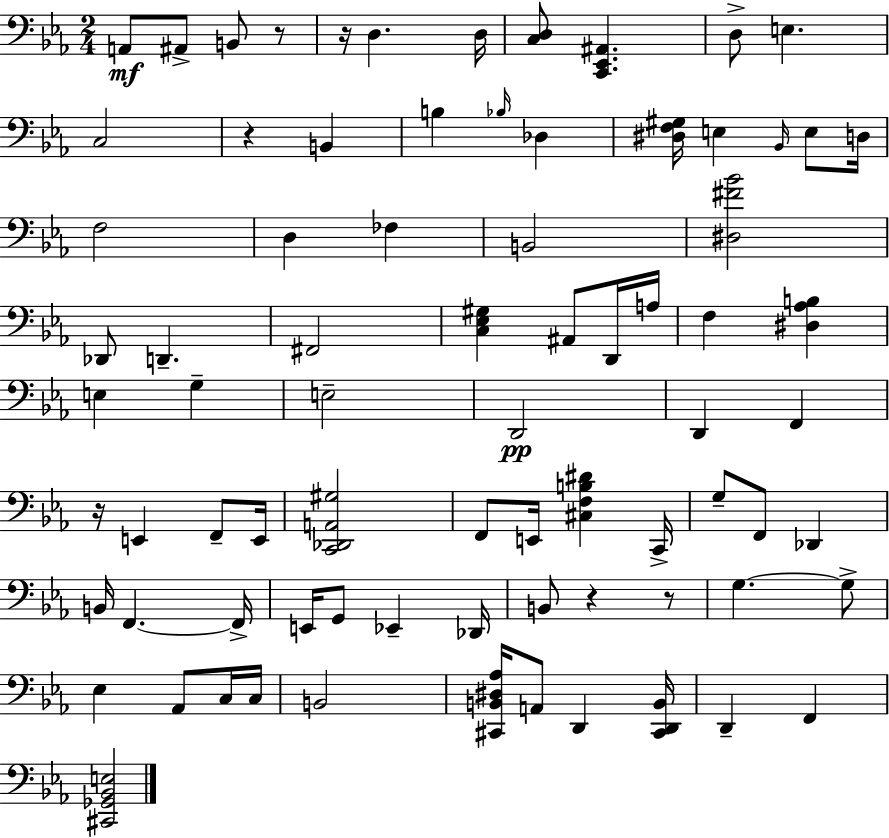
A2/e A#2/e B2/e R/e R/s D3/q. D3/s [C3,D3]/e [C2,Eb2,A#2]/q. D3/e E3/q. C3/h R/q B2/q B3/q {Bb3/s} Db3/q [D#3,F3,G#3]/s E3/q {Bb2/s} E3/e D3/s F3/h D3/q Fb3/q B2/h [D#3,F#4,Bb4]/h Db2/e D2/q. F#2/h [C3,Eb3,G#3]/q A#2/e D2/s A3/s F3/q [D#3,Ab3,B3]/q E3/q G3/q E3/h D2/h D2/q F2/q R/s E2/q F2/e E2/s [C2,Db2,A2,G#3]/h F2/e E2/s [C#3,F3,B3,D#4]/q C2/s G3/e F2/e Db2/q B2/s F2/q. F2/s E2/s G2/e Eb2/q Db2/s B2/e R/q R/e G3/q. G3/e Eb3/q Ab2/e C3/s C3/s B2/h [C#2,B2,D#3,Ab3]/s A2/e D2/q [C#2,D2,B2]/s D2/q F2/q [C#2,Gb2,Bb2,E3]/h